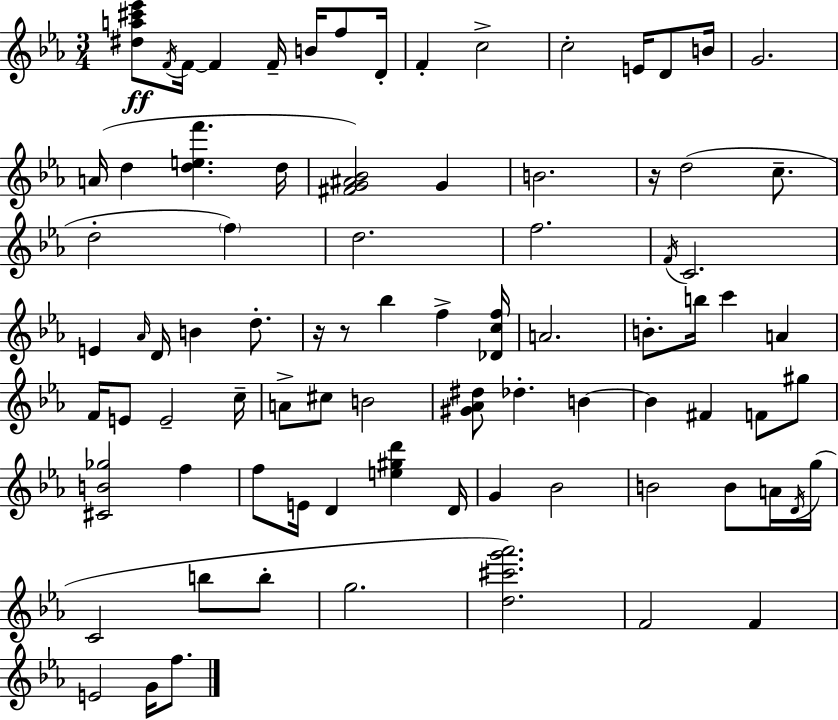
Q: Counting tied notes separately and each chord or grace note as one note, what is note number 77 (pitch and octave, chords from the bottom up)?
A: F4